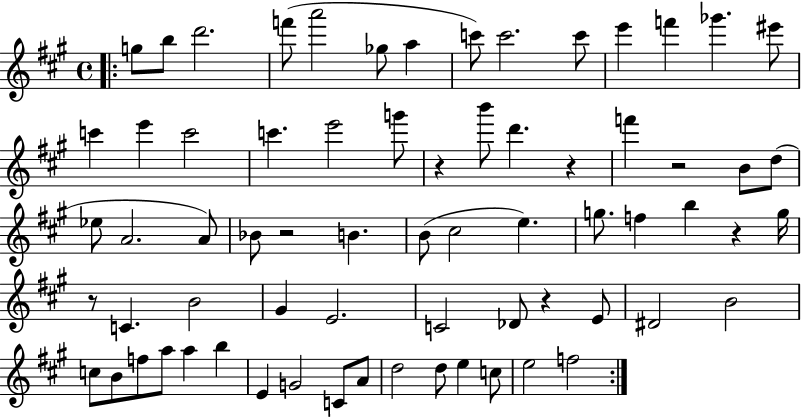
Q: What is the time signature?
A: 4/4